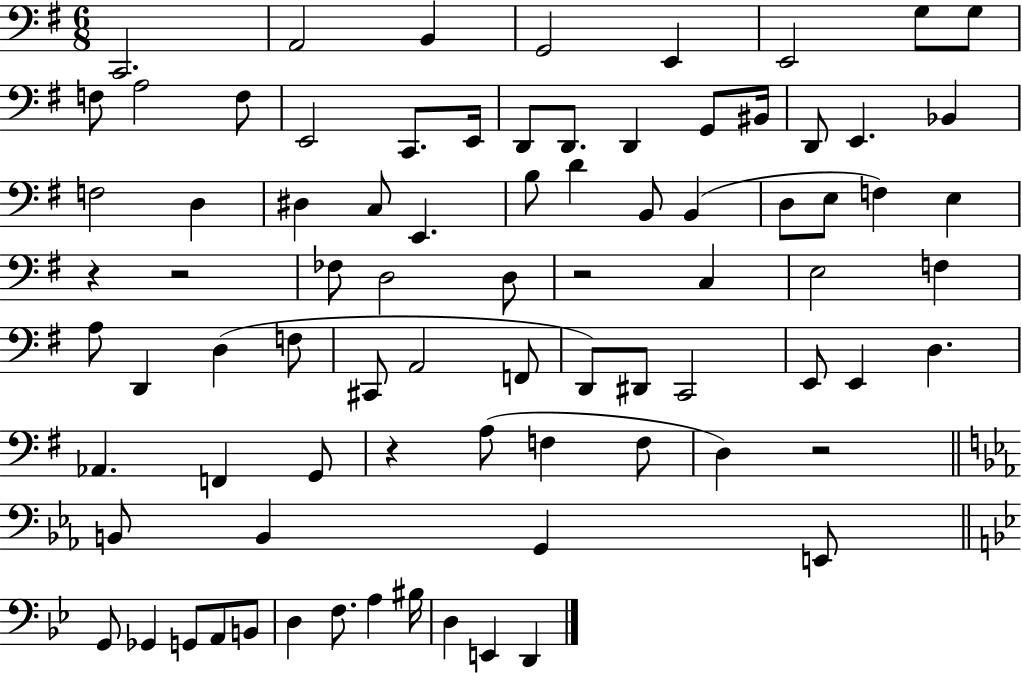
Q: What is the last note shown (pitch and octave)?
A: D2